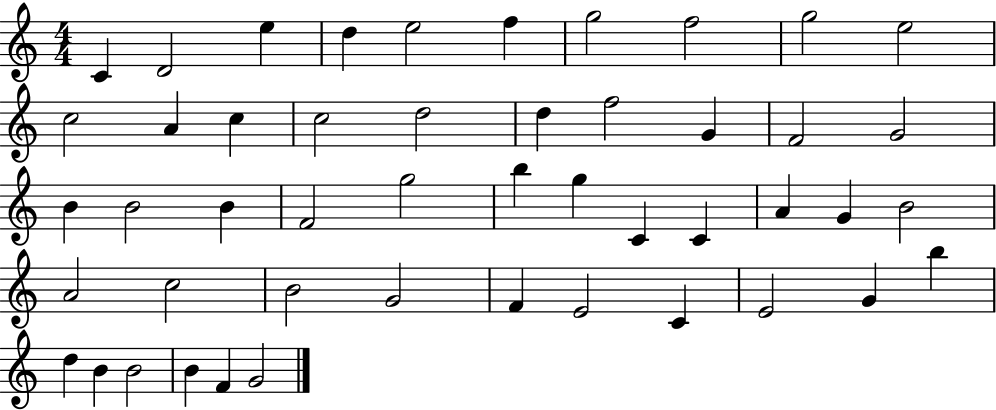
C4/q D4/h E5/q D5/q E5/h F5/q G5/h F5/h G5/h E5/h C5/h A4/q C5/q C5/h D5/h D5/q F5/h G4/q F4/h G4/h B4/q B4/h B4/q F4/h G5/h B5/q G5/q C4/q C4/q A4/q G4/q B4/h A4/h C5/h B4/h G4/h F4/q E4/h C4/q E4/h G4/q B5/q D5/q B4/q B4/h B4/q F4/q G4/h